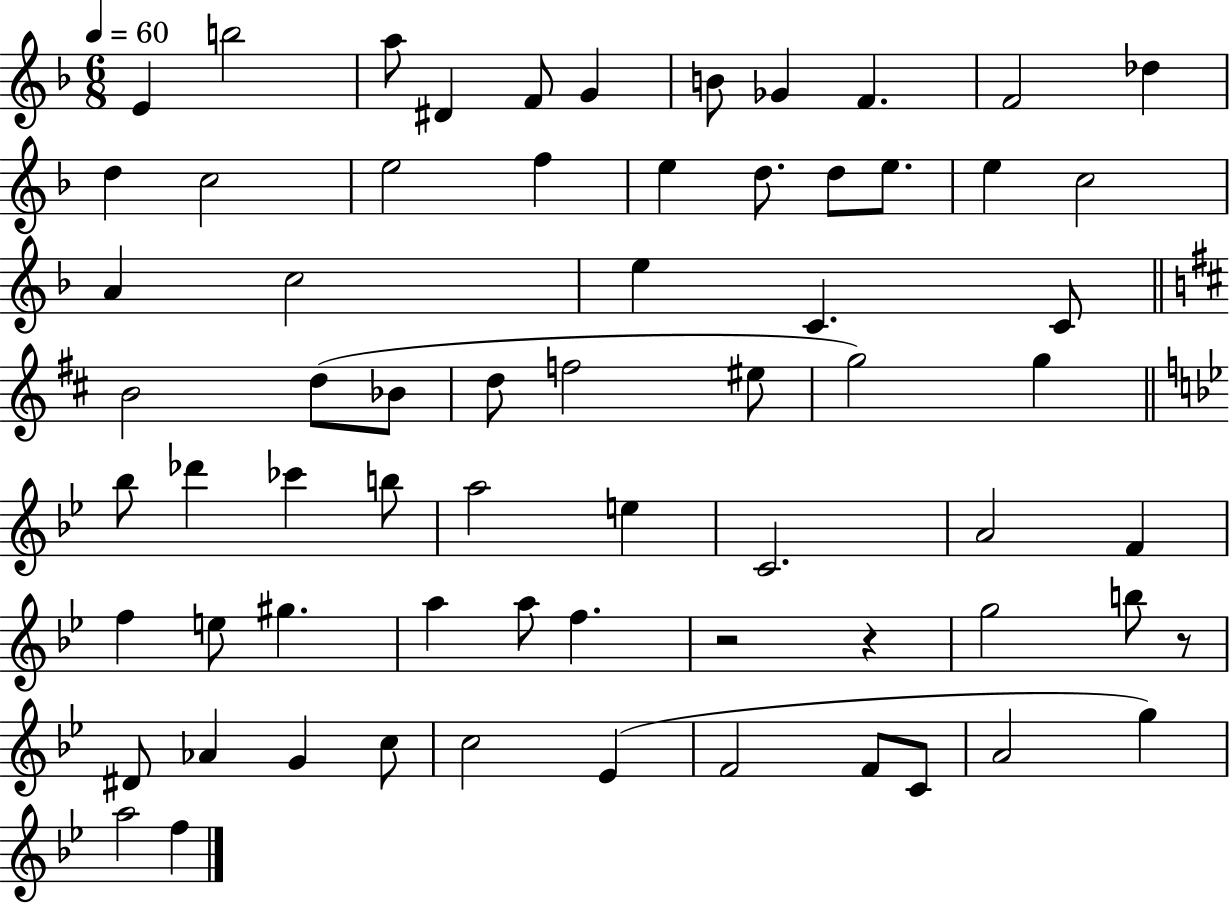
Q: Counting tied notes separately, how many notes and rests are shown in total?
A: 67